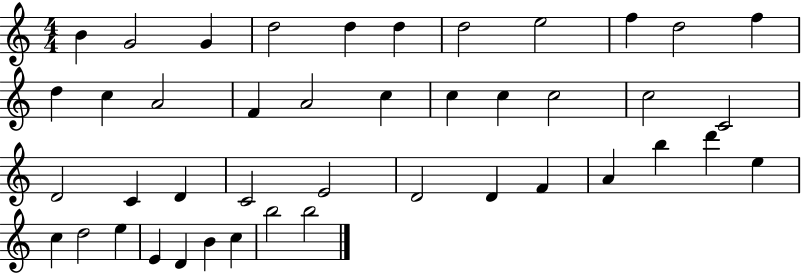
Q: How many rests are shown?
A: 0